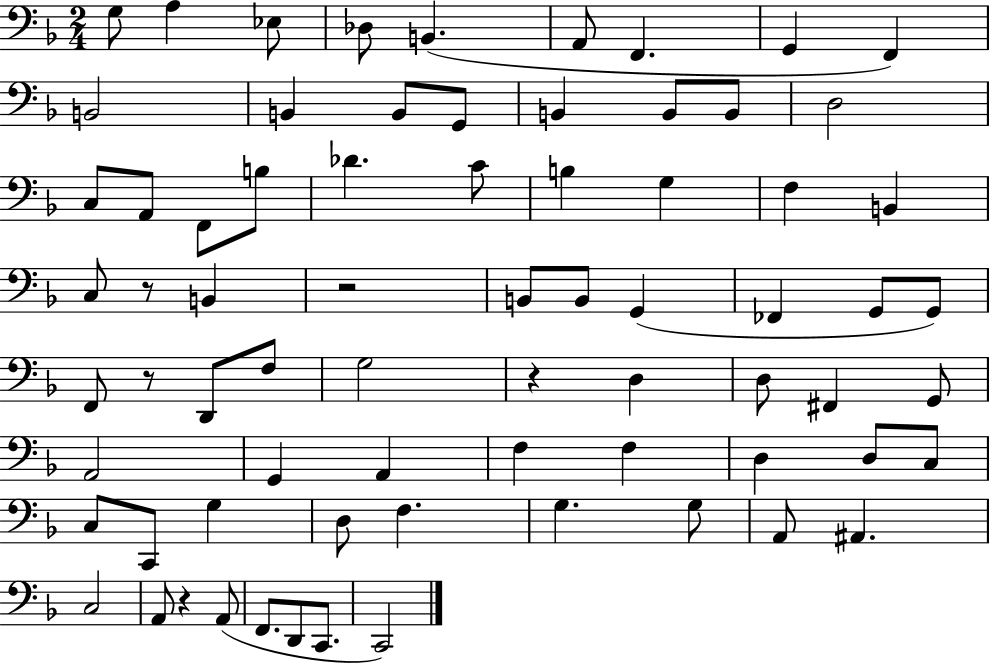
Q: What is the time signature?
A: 2/4